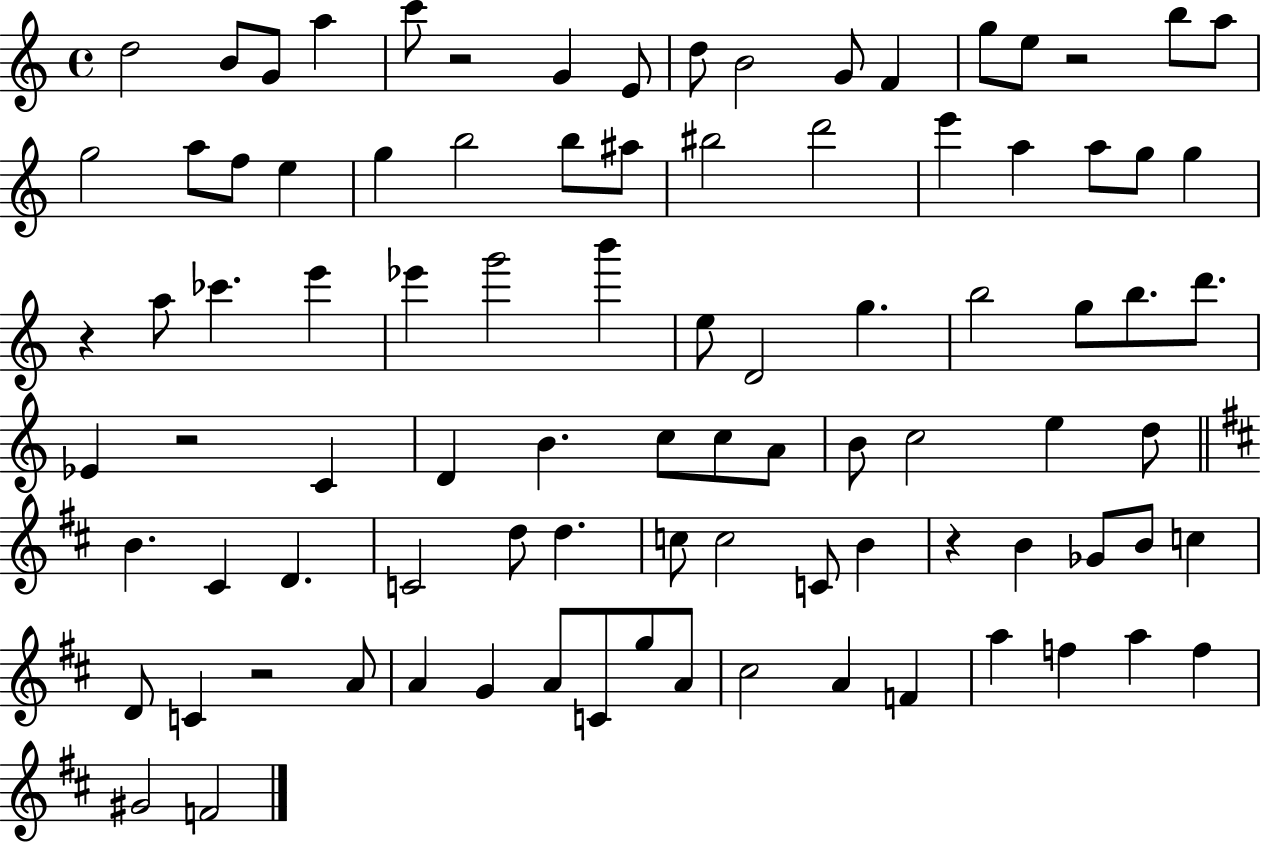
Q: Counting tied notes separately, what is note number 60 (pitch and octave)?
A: D5